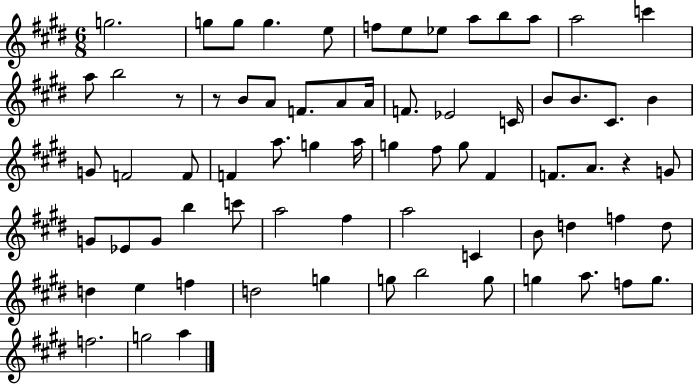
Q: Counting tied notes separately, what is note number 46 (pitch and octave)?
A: C6